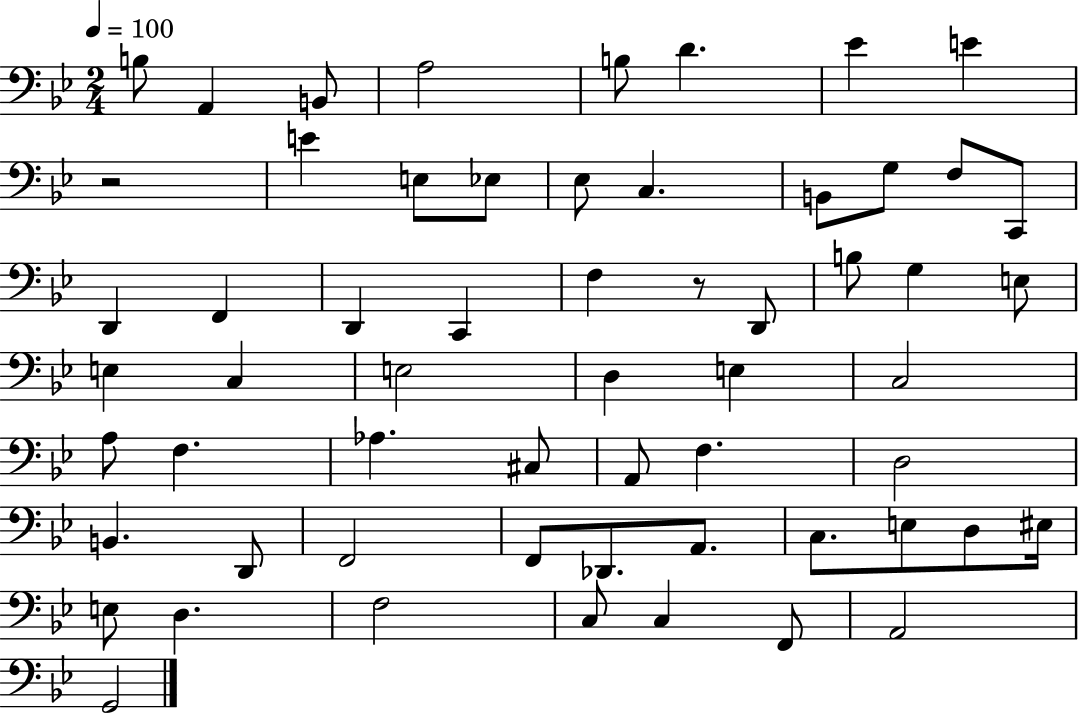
X:1
T:
M:2/4
L:1/8
Q:1/4=100
K:Bb clef=bass
=B, A,,2 =B,, | A,4 | =B, D3 | E2 =E2 |
z4 | =E2 =E, _E, | E, C,3 | =B,, G, F, C,, |
D,,2 F,,2 | D,,2 C,,2 | F,2 z D,, | =B, G,2 =E, |
=E,2 C,2 | =E,4 | D,2 =E,2 | C,4 |
A, F,3 | _A,3 ^C, | A,, F,3 | D,4 |
=B,,3 D,, | F,,4 | F,, _D,,3/2 A,,3/2 | C,3/2 =E, D, ^E,/2 |
=E, D,3 | F,4 | C, C,2 F,, | A,,4 |
G,,4 |]